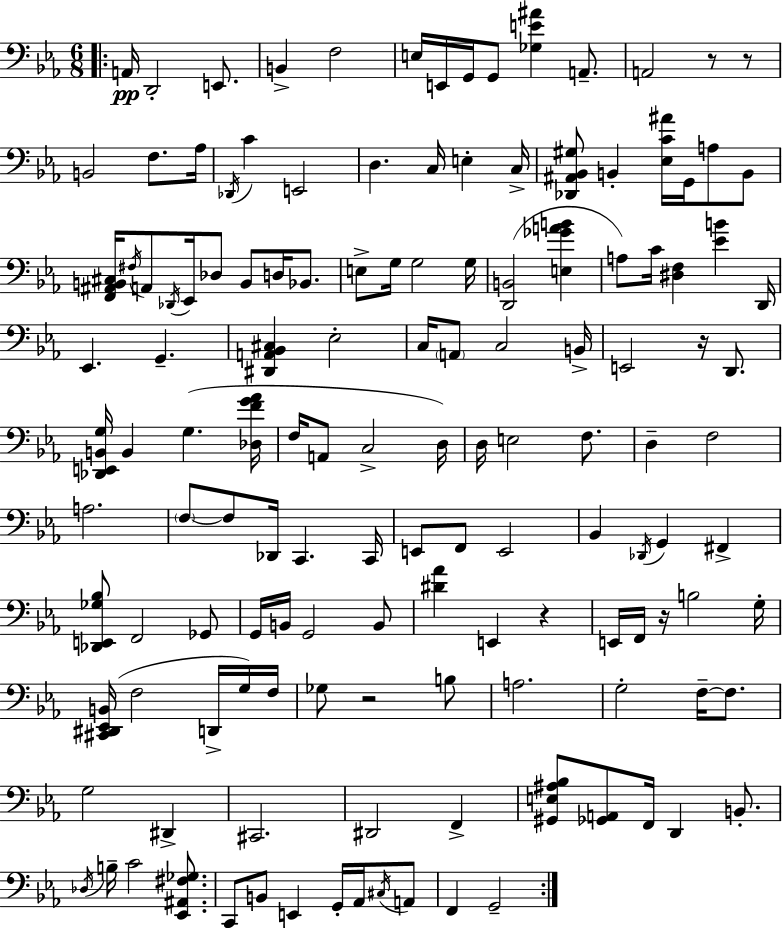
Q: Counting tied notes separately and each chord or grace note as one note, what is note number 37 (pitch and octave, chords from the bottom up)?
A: Bb2